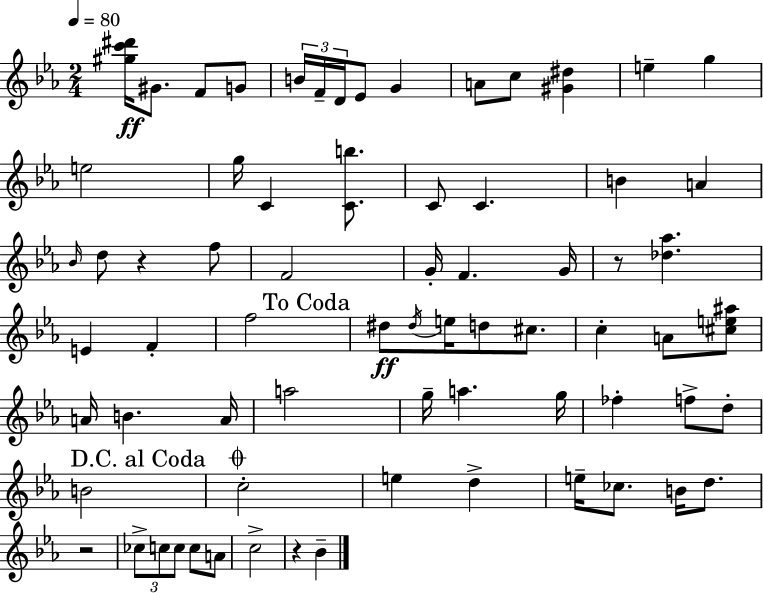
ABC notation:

X:1
T:
M:2/4
L:1/8
Q:1/4=80
K:Cm
!ff![^gc'^d']/2 ^G3/2 F =G | (3=B/2 !tenuto!F/2 D/2 E G2 | =A c [^G^d]2 | !tenuto!=e2 g2 |
=e4 | g/2 C2 [C=b]3/2 | C C3 | =B2 =A2 |
{B/2} d z2 f | F4 | .G/2 F3 G/2 | z [_da]3 |
=E2 .F2 | f4 "^To Coda"| !ff!^d {/^d/2} =e/2 =d ^c3/2 | .c2 =A [^c=e^a] |
=A/2 =B3 =A/2 | =a4 | !tenuto!g/2 =a3 g/2 | ._f2 !accent!=f .d |
=B4 "^D.C. al Coda"| !coda!.c4 | =e2 !accent!d2 | !tenuto!=e/2 _c3/2 =B/2 d3/2 |
z4 | (3!accent!_c =c =c =c =A | !accent!c4 | z2 !tenuto!B2 |]